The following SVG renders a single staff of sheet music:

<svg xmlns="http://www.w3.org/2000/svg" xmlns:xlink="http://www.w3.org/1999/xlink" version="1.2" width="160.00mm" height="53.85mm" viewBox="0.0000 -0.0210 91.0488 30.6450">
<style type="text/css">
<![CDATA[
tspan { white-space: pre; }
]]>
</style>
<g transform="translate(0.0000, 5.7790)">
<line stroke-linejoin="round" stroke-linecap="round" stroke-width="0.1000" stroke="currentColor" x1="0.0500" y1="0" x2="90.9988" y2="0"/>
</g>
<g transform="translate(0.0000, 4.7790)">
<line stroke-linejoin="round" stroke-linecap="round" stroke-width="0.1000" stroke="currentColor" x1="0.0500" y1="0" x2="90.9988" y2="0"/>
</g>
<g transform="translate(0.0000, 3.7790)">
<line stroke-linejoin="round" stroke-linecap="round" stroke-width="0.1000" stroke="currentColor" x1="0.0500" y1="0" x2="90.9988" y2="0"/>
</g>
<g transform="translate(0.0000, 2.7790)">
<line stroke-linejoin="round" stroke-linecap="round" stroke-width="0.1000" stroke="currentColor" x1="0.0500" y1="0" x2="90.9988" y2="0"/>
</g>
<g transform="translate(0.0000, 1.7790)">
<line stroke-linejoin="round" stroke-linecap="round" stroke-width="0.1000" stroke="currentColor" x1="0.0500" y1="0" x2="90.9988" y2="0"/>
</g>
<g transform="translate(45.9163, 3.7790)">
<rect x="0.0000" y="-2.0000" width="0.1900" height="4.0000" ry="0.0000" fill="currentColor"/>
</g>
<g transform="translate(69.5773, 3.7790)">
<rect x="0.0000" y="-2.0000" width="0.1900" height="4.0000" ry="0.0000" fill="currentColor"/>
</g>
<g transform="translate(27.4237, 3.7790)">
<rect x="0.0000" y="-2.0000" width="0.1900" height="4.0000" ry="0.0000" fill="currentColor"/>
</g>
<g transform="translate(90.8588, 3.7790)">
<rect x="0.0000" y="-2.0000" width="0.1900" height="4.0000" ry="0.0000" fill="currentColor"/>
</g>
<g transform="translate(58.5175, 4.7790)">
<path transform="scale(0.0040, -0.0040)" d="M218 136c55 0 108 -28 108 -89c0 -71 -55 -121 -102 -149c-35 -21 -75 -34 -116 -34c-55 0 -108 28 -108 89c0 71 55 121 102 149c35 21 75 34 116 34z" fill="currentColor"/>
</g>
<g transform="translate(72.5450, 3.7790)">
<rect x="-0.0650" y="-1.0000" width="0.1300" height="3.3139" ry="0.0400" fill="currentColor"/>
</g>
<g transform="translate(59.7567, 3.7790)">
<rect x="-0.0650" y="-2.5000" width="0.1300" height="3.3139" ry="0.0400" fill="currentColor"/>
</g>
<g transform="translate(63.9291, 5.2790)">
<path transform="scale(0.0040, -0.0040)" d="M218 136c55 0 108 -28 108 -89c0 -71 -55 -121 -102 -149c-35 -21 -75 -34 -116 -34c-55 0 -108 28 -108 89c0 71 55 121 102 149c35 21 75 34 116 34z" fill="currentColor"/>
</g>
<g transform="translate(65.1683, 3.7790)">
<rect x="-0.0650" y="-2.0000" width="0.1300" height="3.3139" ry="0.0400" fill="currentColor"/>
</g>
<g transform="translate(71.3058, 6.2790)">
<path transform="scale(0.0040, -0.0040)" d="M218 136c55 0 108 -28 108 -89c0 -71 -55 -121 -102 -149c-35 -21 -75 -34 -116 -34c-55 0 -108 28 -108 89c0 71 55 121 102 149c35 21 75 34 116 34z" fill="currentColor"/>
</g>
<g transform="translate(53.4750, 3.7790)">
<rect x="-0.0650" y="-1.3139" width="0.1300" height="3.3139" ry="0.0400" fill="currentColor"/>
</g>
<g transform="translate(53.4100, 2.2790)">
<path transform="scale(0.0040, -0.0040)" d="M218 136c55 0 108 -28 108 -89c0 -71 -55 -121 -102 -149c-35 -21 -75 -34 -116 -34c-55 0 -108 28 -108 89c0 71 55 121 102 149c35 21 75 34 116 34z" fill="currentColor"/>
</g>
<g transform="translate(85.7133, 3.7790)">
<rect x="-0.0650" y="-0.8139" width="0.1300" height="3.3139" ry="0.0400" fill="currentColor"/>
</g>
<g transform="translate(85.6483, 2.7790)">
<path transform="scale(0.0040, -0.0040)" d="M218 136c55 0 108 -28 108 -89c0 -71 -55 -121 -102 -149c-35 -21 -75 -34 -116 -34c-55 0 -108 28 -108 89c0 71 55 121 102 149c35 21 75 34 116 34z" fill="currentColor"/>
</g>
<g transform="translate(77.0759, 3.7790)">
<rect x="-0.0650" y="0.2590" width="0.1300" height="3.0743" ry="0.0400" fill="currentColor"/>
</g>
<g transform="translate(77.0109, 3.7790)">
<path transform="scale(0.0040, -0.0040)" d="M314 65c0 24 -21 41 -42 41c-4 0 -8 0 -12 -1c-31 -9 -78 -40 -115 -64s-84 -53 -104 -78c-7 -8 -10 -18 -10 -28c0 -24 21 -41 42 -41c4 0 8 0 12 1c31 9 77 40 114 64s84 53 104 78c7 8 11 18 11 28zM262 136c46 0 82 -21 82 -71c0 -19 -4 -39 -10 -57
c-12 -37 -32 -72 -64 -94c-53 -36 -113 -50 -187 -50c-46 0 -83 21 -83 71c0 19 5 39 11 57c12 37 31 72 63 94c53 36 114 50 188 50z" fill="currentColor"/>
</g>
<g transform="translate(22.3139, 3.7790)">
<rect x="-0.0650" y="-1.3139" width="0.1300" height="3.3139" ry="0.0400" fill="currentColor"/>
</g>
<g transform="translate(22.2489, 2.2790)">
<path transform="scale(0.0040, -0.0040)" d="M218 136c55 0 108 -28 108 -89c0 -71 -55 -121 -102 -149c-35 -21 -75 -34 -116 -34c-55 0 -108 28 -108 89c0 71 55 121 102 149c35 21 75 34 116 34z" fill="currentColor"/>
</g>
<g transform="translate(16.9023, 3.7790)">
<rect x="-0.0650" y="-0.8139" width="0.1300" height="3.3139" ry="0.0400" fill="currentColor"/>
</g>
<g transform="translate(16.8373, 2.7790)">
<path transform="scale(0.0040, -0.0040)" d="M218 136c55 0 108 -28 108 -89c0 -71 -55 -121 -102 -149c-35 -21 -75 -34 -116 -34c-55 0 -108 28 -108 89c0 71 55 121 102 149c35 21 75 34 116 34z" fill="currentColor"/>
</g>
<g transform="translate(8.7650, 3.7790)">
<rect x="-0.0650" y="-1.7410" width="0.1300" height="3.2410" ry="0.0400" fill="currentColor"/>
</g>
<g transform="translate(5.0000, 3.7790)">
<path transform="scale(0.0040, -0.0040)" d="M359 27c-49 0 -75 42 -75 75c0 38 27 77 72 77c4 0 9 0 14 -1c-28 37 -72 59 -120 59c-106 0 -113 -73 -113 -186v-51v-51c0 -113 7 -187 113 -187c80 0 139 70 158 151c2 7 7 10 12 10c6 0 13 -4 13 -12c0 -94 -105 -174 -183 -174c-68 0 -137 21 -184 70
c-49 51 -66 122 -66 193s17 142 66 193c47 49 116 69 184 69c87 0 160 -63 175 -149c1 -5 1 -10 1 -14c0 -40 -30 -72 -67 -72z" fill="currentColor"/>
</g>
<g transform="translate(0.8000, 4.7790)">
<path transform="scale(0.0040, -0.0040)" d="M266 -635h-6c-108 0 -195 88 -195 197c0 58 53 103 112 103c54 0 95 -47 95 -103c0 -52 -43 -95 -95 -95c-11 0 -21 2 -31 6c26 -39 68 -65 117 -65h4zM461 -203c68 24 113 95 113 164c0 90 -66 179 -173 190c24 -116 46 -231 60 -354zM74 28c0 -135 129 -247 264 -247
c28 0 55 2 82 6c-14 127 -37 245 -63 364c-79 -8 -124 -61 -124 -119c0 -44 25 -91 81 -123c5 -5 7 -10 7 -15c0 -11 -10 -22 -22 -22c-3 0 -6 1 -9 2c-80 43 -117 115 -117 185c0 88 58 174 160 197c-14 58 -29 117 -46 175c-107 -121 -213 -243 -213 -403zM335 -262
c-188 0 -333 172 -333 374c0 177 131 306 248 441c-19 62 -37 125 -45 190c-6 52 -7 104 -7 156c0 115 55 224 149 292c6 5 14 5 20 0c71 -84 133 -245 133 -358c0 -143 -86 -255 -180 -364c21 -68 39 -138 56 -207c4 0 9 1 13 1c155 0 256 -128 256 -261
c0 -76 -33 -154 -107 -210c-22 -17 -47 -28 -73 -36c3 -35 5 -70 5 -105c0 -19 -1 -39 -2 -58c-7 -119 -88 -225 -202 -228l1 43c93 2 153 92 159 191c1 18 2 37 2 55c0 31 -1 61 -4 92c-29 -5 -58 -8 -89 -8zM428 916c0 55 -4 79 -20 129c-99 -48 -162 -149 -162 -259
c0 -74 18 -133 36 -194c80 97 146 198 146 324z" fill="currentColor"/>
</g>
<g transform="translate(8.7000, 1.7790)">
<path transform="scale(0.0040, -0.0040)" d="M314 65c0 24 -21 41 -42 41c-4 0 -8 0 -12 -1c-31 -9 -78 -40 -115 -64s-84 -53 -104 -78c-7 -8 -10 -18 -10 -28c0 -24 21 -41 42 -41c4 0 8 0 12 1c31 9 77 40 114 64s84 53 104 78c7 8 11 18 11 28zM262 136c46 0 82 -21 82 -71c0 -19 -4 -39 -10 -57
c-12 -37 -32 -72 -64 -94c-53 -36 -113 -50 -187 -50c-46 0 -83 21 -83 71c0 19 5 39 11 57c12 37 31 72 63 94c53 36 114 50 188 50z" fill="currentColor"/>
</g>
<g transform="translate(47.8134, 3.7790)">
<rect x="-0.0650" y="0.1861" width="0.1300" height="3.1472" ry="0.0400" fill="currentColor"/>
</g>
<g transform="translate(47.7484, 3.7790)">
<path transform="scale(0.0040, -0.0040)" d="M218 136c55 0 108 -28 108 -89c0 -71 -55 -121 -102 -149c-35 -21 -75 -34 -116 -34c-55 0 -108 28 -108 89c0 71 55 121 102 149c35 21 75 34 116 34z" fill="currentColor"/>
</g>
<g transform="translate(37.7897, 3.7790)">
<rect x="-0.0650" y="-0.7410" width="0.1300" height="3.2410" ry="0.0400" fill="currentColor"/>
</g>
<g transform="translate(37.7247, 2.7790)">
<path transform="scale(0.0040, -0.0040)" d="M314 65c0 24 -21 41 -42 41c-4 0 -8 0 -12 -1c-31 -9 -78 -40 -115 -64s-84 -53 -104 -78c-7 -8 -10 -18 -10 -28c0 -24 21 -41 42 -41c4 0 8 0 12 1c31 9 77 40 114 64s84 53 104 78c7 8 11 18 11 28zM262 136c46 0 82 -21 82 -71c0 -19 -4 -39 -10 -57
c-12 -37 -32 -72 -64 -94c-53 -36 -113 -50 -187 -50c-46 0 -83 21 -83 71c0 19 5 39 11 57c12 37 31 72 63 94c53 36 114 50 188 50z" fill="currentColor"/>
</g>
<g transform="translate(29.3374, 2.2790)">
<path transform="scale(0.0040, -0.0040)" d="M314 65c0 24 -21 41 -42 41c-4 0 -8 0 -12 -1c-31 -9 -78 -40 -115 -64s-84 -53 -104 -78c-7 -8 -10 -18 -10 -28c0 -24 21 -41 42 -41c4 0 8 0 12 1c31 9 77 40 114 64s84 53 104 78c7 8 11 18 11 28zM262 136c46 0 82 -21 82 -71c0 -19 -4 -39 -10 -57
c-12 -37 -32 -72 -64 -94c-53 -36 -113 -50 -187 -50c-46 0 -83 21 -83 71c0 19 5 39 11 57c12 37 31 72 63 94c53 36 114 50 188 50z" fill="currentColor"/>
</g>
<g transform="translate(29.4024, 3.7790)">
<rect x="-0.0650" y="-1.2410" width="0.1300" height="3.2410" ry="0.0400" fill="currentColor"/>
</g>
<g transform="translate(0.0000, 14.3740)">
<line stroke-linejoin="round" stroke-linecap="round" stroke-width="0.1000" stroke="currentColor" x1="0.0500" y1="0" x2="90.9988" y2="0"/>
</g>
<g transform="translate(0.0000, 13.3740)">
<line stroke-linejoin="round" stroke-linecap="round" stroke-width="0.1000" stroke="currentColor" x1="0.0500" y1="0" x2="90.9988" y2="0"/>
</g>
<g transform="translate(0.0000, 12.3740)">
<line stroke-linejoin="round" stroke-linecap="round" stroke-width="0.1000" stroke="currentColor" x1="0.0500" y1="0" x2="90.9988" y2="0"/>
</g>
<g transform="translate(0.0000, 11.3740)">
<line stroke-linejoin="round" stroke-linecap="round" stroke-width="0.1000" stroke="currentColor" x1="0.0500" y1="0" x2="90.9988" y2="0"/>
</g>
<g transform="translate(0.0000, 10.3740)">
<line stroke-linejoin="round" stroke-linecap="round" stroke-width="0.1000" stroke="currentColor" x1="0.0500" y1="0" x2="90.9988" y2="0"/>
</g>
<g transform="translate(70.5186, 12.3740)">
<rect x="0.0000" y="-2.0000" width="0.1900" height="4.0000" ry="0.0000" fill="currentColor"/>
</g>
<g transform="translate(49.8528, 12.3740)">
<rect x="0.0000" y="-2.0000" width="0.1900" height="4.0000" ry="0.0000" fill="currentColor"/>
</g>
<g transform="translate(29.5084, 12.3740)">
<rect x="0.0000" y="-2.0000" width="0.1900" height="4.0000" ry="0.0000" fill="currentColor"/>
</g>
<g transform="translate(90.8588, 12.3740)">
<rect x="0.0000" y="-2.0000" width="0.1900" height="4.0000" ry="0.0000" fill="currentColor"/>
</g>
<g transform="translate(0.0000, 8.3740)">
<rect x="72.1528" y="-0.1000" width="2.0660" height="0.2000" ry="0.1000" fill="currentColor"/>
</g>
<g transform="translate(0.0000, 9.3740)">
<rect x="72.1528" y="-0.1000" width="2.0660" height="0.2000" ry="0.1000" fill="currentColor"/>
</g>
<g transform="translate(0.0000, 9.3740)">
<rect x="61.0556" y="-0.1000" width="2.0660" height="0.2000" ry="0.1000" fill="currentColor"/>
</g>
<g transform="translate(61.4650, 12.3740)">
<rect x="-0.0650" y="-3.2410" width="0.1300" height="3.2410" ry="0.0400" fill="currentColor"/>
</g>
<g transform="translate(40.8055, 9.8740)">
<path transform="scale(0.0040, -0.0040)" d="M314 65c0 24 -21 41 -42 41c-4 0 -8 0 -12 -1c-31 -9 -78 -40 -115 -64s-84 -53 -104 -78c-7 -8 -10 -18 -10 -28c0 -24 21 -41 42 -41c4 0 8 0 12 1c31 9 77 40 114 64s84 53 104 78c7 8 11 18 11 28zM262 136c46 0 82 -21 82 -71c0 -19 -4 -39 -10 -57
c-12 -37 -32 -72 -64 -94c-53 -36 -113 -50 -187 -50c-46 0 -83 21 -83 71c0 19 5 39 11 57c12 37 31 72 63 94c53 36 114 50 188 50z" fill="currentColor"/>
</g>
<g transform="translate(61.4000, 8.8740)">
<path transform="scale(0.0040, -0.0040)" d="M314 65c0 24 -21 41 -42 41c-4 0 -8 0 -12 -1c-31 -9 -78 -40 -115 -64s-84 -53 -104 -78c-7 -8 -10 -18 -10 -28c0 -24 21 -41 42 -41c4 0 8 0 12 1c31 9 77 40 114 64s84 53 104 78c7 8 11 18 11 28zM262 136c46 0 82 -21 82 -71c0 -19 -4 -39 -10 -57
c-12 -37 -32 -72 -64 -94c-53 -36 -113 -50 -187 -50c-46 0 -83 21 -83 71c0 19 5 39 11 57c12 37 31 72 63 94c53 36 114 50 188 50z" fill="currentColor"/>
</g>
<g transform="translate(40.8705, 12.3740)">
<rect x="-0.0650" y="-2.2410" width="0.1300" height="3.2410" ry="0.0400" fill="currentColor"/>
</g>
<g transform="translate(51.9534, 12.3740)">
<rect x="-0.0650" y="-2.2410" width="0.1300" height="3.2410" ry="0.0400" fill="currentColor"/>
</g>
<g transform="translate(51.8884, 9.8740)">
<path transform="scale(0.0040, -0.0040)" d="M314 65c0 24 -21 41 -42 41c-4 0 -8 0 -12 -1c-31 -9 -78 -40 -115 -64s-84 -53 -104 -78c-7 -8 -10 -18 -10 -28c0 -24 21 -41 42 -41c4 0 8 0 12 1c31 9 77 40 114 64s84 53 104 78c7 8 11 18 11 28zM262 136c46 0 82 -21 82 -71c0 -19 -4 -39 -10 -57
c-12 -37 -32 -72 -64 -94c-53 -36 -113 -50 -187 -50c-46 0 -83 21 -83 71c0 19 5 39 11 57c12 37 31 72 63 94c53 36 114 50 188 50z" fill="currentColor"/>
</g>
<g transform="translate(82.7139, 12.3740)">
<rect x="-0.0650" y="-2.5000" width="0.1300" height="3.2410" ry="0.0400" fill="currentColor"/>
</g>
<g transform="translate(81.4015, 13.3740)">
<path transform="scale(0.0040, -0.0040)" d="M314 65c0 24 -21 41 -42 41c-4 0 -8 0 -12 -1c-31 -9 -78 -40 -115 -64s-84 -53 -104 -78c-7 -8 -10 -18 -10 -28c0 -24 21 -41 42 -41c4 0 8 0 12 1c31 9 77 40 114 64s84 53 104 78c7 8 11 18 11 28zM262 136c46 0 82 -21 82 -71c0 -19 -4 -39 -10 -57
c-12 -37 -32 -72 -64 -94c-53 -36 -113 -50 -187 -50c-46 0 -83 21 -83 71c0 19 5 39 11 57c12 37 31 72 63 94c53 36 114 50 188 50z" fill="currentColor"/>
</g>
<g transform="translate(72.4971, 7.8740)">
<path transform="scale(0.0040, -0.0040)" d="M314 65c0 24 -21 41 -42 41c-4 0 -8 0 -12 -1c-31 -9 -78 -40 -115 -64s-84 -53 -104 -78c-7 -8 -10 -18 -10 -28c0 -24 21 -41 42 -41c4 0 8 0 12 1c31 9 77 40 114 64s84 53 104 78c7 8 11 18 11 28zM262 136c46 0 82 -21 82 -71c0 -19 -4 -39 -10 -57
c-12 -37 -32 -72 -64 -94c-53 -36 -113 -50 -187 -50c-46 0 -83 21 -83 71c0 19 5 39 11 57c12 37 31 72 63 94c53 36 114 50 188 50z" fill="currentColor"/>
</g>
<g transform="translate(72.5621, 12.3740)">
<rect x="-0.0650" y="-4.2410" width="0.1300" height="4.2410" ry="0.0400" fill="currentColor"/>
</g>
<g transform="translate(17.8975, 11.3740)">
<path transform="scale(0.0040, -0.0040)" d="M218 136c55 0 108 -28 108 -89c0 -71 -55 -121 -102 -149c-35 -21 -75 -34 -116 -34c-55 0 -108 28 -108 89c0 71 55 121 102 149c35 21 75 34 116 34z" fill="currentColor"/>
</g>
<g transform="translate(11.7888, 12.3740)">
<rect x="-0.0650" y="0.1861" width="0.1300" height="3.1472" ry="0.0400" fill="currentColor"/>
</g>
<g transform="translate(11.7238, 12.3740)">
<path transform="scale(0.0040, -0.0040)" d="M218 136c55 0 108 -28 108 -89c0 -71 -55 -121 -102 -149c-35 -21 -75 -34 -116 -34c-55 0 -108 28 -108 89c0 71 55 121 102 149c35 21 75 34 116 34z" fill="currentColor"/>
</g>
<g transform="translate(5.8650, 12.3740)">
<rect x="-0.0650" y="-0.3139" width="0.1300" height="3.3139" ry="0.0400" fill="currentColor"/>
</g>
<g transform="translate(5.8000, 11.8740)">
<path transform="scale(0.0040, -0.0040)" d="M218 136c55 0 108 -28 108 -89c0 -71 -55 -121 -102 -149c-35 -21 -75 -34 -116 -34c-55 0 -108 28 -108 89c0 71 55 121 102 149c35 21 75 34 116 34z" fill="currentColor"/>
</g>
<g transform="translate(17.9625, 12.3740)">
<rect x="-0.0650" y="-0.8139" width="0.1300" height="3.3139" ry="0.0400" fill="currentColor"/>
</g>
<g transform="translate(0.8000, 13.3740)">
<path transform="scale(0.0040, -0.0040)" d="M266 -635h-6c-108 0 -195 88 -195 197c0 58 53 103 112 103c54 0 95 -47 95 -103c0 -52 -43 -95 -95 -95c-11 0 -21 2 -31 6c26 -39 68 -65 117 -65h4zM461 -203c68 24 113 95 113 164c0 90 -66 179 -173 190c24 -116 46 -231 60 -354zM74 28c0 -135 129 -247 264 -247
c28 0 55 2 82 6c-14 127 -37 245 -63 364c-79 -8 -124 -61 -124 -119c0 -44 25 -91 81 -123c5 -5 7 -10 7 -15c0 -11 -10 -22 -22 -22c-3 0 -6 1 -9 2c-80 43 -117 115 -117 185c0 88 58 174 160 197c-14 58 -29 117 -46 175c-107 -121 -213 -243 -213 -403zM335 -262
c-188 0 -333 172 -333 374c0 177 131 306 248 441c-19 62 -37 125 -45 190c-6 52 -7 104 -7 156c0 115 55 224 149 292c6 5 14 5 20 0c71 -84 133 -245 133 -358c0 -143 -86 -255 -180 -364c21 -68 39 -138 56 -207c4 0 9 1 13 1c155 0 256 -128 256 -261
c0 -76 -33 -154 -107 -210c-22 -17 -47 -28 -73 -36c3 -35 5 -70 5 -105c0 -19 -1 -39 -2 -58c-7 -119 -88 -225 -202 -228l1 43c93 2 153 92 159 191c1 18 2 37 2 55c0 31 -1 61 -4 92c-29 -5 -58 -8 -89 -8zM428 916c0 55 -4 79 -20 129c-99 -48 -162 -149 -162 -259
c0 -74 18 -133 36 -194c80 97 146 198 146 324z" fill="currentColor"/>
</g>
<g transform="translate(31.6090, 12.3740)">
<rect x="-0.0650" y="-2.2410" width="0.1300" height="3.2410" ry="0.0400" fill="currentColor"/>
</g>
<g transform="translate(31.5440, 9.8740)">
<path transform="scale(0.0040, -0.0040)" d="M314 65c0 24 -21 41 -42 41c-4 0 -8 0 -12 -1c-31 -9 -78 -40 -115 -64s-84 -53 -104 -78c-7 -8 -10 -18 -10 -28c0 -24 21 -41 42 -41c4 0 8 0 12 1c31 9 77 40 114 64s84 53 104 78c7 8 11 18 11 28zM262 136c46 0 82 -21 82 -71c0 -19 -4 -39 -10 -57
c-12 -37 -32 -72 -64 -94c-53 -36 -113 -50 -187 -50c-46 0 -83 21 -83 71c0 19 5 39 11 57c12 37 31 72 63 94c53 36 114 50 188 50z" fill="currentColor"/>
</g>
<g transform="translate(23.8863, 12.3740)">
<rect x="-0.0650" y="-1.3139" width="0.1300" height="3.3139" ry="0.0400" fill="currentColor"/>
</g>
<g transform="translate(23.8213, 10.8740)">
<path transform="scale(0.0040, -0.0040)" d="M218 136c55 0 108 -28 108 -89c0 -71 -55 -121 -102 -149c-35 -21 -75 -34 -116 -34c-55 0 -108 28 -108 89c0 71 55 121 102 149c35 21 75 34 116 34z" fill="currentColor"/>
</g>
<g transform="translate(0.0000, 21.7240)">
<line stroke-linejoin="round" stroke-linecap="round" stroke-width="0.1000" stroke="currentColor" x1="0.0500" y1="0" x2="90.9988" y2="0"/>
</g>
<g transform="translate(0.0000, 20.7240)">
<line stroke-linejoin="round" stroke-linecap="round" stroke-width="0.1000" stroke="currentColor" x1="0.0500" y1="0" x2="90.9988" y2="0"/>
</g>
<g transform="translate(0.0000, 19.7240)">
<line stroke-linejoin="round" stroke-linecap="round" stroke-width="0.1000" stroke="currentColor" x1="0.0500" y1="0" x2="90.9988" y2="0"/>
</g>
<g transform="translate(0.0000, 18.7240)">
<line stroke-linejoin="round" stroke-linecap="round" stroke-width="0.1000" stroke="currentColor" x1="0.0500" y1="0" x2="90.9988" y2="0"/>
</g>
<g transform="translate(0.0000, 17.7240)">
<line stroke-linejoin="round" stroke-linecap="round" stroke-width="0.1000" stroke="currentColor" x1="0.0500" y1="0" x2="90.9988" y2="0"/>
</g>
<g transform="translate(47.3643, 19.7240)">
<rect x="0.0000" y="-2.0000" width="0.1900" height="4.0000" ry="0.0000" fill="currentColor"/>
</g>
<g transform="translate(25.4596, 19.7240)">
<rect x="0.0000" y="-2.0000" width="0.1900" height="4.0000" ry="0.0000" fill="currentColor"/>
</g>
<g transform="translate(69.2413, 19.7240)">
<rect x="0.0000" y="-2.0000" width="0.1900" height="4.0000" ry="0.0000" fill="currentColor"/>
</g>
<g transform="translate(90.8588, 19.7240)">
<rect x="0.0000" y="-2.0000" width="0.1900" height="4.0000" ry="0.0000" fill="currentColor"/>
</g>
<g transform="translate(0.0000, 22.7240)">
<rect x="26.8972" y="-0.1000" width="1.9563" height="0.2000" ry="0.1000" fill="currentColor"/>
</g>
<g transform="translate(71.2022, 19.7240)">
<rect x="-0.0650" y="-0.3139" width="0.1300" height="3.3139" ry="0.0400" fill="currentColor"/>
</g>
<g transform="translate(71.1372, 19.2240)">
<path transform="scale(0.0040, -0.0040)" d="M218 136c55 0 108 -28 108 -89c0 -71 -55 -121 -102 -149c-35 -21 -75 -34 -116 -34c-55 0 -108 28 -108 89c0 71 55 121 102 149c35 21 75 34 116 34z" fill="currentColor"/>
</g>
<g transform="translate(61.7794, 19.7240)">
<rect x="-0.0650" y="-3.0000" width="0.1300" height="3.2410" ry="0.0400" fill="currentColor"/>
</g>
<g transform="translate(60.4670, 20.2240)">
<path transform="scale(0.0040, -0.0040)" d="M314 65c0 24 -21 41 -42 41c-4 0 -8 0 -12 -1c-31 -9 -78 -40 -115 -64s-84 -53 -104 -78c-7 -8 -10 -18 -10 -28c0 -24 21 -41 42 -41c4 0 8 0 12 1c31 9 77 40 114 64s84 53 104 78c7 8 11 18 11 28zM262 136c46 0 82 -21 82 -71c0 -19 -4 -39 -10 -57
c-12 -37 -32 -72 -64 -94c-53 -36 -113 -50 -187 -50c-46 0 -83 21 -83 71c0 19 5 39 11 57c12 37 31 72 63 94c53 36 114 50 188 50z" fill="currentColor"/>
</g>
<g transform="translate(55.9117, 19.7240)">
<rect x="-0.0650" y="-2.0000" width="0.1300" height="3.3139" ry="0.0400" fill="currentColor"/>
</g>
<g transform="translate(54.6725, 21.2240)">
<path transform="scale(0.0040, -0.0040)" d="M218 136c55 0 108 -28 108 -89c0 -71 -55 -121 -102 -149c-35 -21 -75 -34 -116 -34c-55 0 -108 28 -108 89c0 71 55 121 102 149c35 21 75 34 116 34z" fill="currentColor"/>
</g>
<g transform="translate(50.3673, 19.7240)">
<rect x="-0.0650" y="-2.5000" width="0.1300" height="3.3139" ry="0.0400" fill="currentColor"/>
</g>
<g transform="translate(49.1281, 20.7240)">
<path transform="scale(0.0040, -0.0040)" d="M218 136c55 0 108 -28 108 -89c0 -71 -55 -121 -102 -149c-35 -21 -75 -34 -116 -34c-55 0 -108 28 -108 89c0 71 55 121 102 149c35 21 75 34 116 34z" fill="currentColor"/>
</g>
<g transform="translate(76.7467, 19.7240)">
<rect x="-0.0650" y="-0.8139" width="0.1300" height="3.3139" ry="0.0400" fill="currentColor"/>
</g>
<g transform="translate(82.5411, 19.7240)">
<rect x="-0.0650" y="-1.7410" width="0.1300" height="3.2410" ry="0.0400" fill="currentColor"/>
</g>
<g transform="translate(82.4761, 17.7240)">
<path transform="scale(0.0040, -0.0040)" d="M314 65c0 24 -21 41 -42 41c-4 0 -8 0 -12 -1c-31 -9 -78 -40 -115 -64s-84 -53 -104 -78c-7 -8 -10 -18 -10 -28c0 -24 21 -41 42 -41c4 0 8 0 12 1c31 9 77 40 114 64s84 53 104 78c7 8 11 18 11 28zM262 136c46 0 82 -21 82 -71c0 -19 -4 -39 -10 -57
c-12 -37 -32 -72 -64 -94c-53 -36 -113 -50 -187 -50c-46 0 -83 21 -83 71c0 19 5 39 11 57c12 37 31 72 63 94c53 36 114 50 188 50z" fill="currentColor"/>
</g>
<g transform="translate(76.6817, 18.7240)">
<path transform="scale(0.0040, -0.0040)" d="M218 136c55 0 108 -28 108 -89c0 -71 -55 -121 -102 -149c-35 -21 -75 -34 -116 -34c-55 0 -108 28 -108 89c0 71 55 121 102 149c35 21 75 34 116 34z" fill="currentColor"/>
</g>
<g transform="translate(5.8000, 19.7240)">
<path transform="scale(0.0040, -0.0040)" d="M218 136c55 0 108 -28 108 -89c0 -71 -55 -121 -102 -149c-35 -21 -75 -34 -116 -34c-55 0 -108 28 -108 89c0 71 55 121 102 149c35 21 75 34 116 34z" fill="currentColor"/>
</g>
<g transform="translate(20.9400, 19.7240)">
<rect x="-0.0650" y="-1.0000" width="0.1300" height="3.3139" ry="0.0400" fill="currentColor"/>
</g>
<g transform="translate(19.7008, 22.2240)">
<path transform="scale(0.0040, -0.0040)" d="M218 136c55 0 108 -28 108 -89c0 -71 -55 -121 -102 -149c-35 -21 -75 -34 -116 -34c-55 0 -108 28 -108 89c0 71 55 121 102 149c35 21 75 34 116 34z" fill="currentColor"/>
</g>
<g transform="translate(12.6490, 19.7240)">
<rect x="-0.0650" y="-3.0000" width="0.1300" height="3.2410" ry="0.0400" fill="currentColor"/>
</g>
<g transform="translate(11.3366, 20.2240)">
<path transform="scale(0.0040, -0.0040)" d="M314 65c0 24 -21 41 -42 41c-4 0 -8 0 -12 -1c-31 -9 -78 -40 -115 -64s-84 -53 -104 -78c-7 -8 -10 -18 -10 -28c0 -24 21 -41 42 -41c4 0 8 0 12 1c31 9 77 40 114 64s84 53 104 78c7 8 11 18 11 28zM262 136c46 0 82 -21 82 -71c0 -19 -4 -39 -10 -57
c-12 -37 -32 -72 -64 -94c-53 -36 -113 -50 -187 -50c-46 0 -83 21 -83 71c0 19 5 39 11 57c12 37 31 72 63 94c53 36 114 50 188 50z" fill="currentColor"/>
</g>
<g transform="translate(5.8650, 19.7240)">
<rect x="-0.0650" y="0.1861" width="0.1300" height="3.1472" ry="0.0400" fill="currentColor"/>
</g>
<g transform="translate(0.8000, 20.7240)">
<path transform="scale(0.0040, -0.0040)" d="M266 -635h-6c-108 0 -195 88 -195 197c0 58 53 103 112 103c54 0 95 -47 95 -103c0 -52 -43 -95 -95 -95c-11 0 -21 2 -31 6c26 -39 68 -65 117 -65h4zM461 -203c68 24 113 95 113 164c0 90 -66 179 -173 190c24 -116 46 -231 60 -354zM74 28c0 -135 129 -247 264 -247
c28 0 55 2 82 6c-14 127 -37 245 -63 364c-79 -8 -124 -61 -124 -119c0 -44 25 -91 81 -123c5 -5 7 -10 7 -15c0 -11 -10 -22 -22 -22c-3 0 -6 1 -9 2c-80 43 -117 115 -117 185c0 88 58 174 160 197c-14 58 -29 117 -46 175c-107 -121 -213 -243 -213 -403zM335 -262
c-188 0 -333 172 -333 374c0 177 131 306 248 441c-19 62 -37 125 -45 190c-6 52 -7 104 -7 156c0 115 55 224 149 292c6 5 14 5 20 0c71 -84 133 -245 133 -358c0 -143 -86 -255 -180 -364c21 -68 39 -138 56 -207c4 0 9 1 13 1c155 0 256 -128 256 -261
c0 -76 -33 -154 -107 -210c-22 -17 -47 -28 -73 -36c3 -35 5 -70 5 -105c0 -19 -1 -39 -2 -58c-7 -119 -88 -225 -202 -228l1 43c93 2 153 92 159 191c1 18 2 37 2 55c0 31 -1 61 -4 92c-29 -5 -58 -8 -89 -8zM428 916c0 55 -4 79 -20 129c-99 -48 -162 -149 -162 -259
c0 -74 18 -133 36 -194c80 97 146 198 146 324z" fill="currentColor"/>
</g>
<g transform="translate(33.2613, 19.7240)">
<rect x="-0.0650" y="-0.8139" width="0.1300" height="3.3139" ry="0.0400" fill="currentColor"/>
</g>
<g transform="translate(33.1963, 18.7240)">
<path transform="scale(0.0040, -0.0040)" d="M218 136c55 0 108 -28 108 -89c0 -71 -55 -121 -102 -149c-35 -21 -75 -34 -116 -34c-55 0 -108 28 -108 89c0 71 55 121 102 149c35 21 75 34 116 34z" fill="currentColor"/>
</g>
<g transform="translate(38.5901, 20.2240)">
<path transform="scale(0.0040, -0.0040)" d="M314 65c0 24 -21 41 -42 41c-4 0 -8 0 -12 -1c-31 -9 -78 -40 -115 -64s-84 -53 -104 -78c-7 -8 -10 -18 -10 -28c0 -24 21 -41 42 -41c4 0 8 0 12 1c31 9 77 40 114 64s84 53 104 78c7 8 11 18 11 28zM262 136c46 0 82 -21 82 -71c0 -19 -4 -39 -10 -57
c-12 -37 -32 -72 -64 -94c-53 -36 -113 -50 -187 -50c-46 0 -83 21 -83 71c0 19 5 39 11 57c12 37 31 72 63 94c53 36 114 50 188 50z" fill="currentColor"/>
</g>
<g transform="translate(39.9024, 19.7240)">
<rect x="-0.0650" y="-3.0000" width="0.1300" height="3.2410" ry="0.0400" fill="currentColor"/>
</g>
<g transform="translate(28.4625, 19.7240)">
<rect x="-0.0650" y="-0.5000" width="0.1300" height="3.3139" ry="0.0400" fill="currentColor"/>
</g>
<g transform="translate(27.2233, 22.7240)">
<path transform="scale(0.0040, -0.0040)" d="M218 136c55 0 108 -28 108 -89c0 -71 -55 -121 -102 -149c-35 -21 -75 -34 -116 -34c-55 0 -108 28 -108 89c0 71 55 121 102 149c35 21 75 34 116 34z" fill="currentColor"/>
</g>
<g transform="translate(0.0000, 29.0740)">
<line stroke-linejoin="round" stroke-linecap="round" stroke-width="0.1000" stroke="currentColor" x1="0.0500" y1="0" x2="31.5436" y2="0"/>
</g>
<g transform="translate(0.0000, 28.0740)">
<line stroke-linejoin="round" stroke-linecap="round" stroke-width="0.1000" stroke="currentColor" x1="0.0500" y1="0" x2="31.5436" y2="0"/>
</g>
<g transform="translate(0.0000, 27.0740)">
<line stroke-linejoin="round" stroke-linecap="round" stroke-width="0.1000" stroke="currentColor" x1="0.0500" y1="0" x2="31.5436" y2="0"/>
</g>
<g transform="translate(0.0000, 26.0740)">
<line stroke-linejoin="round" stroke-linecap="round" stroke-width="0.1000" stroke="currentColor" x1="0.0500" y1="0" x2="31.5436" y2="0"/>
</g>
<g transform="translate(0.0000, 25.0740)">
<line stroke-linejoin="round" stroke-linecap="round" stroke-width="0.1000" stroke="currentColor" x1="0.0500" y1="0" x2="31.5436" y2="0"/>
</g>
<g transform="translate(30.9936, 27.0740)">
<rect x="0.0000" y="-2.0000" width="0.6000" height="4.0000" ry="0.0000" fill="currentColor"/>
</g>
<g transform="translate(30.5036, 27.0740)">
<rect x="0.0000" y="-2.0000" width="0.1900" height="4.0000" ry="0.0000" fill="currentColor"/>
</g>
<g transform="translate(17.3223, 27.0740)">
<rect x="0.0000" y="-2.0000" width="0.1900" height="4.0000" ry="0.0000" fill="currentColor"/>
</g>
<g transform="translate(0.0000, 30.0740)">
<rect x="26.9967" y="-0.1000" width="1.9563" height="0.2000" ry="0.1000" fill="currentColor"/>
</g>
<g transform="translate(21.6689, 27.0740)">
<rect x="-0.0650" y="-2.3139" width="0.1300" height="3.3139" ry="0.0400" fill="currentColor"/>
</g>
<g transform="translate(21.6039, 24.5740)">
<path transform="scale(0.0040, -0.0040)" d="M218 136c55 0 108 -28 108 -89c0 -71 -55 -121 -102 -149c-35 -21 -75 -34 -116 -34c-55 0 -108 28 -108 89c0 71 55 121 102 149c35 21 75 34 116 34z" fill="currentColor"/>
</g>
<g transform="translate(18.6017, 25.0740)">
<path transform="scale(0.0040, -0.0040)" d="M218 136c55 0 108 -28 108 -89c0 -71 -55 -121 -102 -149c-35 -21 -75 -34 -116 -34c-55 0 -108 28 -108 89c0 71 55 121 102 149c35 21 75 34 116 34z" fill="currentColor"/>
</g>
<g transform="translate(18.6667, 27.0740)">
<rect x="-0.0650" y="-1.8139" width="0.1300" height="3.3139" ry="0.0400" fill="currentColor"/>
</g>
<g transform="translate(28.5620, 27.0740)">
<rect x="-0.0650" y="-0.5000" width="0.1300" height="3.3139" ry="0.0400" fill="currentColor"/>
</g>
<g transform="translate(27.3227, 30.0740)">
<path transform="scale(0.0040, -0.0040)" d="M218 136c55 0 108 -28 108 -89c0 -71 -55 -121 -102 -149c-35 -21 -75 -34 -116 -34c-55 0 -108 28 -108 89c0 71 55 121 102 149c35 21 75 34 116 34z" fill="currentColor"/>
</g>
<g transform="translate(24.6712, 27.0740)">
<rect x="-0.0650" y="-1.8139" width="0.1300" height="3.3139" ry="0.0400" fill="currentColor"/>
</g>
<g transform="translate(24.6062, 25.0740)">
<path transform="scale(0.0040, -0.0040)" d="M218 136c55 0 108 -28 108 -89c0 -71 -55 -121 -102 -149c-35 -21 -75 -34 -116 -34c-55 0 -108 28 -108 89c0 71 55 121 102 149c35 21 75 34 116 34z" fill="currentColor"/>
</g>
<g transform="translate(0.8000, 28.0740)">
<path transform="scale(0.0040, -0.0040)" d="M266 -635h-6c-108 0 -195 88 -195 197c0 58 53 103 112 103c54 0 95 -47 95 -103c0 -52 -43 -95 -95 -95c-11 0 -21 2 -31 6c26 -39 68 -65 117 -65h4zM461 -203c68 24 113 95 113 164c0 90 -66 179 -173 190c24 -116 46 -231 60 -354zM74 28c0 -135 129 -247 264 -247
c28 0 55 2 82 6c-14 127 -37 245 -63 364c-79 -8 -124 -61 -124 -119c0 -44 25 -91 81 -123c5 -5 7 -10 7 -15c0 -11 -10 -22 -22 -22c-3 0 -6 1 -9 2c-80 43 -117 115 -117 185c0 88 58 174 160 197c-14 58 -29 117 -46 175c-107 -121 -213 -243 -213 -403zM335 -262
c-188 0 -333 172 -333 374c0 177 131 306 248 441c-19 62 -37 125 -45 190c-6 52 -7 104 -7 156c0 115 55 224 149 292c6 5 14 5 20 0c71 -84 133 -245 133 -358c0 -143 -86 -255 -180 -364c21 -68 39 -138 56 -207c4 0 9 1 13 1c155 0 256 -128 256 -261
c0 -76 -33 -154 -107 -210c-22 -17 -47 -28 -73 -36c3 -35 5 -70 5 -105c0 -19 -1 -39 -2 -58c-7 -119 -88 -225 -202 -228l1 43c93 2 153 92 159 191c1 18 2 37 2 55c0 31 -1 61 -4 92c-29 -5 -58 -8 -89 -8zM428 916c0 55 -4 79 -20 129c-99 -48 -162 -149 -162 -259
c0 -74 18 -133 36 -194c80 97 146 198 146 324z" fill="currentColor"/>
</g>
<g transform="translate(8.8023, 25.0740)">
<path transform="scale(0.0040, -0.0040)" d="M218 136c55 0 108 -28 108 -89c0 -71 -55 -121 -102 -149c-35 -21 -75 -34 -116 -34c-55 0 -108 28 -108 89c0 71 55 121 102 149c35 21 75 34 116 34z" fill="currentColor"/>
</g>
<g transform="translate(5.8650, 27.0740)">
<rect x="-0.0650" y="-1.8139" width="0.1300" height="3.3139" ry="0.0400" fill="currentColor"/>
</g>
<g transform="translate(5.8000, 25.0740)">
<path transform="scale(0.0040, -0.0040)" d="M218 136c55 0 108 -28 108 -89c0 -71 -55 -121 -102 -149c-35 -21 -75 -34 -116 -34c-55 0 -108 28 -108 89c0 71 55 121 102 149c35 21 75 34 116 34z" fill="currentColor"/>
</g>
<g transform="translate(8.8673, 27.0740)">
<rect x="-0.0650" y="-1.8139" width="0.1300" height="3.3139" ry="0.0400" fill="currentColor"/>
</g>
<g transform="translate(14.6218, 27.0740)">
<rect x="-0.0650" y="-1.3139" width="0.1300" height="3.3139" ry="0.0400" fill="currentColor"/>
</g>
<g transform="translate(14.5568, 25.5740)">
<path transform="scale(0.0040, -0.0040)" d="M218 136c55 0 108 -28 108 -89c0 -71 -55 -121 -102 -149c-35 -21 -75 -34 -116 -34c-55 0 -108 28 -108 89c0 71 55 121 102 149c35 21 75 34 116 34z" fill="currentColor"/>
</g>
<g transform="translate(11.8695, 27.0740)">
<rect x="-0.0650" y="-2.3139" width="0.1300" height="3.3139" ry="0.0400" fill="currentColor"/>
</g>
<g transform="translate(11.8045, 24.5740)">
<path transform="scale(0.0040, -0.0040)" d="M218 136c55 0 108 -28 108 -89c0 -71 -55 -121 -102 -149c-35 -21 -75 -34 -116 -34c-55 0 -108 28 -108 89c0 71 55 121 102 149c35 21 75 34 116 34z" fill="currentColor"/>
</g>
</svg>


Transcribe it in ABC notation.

X:1
T:
M:C
L:1/8
K:C
f4 d2 e2 | e4 d4 | B2 e2 G2 F2 | D2 B4 d2 |
c2 B2 d2 e2 | g4 g4 | g4 b4 | d'4 G4 |
B2 A4 D2 | C2 d2 A4 | G2 F2 A4 | c2 d2 f4 |
f2 f2 g2 e2 | f2 g2 f2 C2 |]